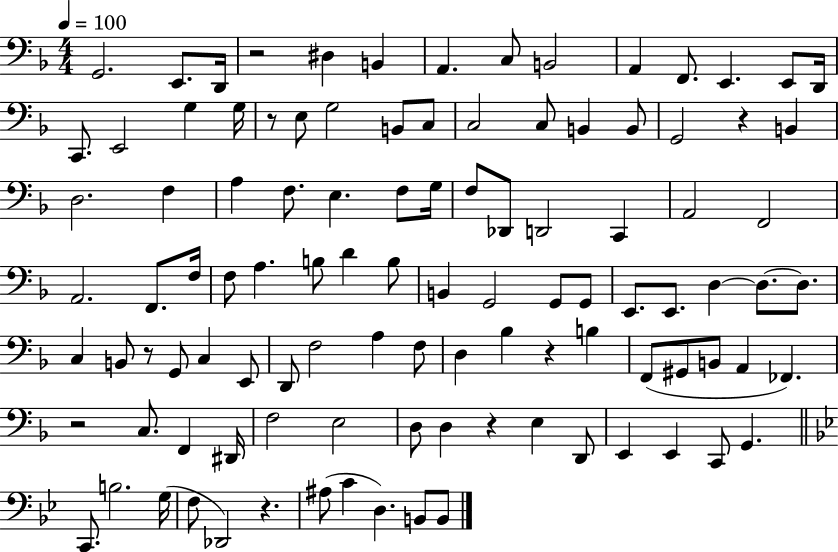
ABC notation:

X:1
T:
M:4/4
L:1/8
Q:1/4=100
K:F clef=bass
G,,6 E,,3/2 D,,/2 | z4 ^D,2 =B,,2 | A,,3 C, =B,,4 | A,,2 F,,3/2 E,,3 E,, D,,/2 |
C,,3/2 E,,4 G,2 G,/2 | z E, G,4 =B,, C, | C,4 C, =B,,2 =B,, | G,,4 z2 =B,,2 |
D,6 F,2 | A,2 F,3/2 E,3 F, G,/2 | F, _D,, =D,,4 C,,2 | A,,4 F,,4 |
A,,6 F,,3/2 F,/2 | F, A,3 =B, D2 =B, | =B,,2 G,,4 G,, G,, | E,,3/2 E,,3/2 D,2- D,3/2- D,3/2 |
C,2 =B,, z G,, C,2 E,, | D,, F,4 A,2 F, | D,2 B,2 z2 =B,2 | (F,, ^G,, =B,, A,,2 _F,,3) |
z4 C,3/2 F,,2 ^D,,/2 | F,4 E,4 | D, D,2 z2 E,2 D,, | E,,2 E,,2 C,, G,,3 ||
K:Bb clef=bass
C,,3/2 =B,6 (G,/2 | F, _D,,4) z3 | (^A, C2 D,3) =B,, =B,, |]